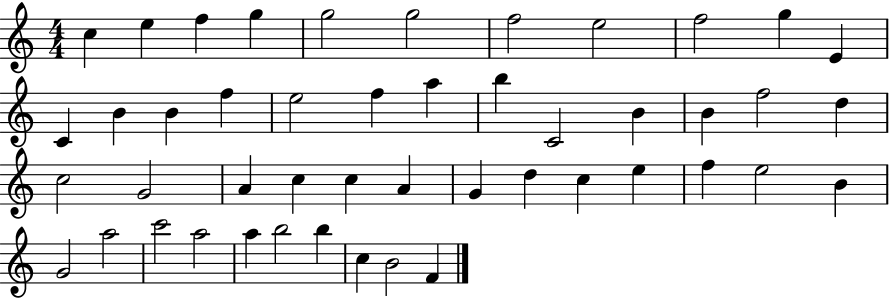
{
  \clef treble
  \numericTimeSignature
  \time 4/4
  \key c \major
  c''4 e''4 f''4 g''4 | g''2 g''2 | f''2 e''2 | f''2 g''4 e'4 | \break c'4 b'4 b'4 f''4 | e''2 f''4 a''4 | b''4 c'2 b'4 | b'4 f''2 d''4 | \break c''2 g'2 | a'4 c''4 c''4 a'4 | g'4 d''4 c''4 e''4 | f''4 e''2 b'4 | \break g'2 a''2 | c'''2 a''2 | a''4 b''2 b''4 | c''4 b'2 f'4 | \break \bar "|."
}